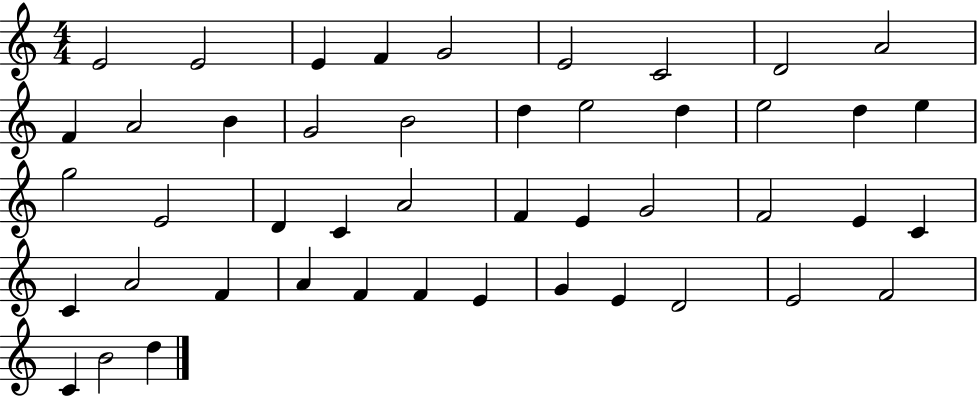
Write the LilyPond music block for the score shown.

{
  \clef treble
  \numericTimeSignature
  \time 4/4
  \key c \major
  e'2 e'2 | e'4 f'4 g'2 | e'2 c'2 | d'2 a'2 | \break f'4 a'2 b'4 | g'2 b'2 | d''4 e''2 d''4 | e''2 d''4 e''4 | \break g''2 e'2 | d'4 c'4 a'2 | f'4 e'4 g'2 | f'2 e'4 c'4 | \break c'4 a'2 f'4 | a'4 f'4 f'4 e'4 | g'4 e'4 d'2 | e'2 f'2 | \break c'4 b'2 d''4 | \bar "|."
}